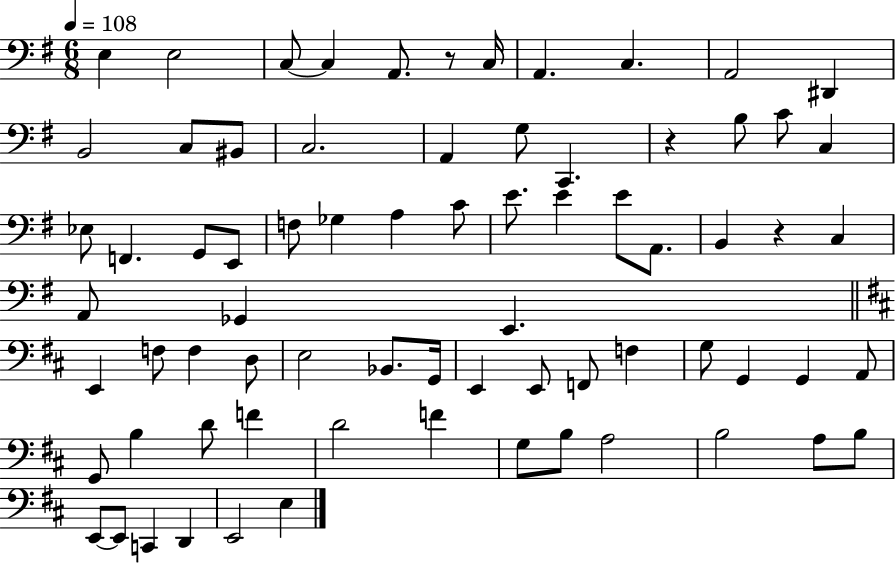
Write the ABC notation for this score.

X:1
T:
M:6/8
L:1/8
Q:1/4=108
K:G clef=bass
E,2 E,4 | C,- C,2 A,,3/2 z C,/2 | A,,3 C,3 | A,,4 ^D,,2 |
B,,4 C, ^B,, | C,6 | A,,2 G, C,,3 | z2 B, C C,2 |
_E, =F,,3 G,, =E,, | =F, _G,2 A,2 C | E3/2 E2 E A,,3/2 | B,,2 z2 C,2 |
A,, _G,,2 E,,3 ||
K:D clef=bass
E,,2 =F, =F,2 D, | E,4 _B,,3/2 G,,/2 | E,,2 E,, =F,, =F,2 | G, G,,2 G,,2 A,, |
G,, B,2 D =F2 | D4 =F2 | G, B, A,4 | B,4 A, B, |
E,,- E,, =C,,2 D,,2 | E,,4 E,2 |]